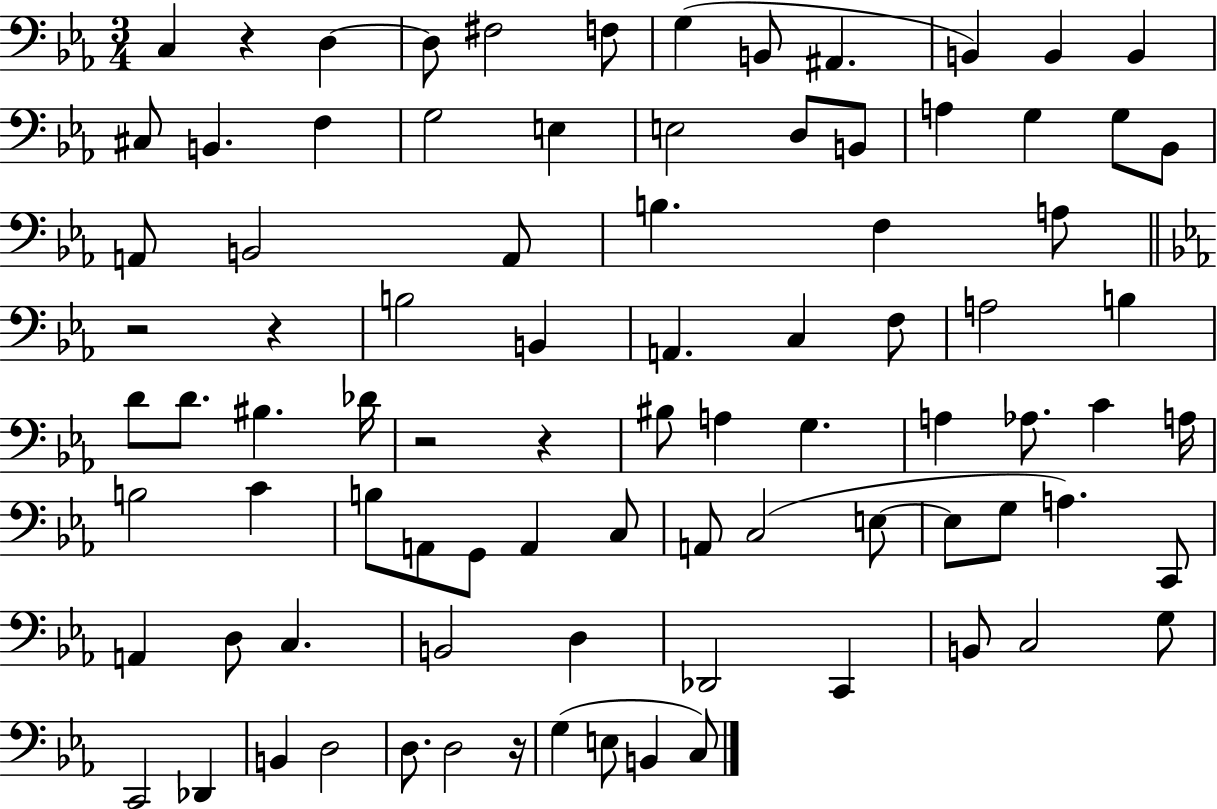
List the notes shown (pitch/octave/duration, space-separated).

C3/q R/q D3/q D3/e F#3/h F3/e G3/q B2/e A#2/q. B2/q B2/q B2/q C#3/e B2/q. F3/q G3/h E3/q E3/h D3/e B2/e A3/q G3/q G3/e Bb2/e A2/e B2/h A2/e B3/q. F3/q A3/e R/h R/q B3/h B2/q A2/q. C3/q F3/e A3/h B3/q D4/e D4/e. B#3/q. Db4/s R/h R/q B#3/e A3/q G3/q. A3/q Ab3/e. C4/q A3/s B3/h C4/q B3/e A2/e G2/e A2/q C3/e A2/e C3/h E3/e E3/e G3/e A3/q. C2/e A2/q D3/e C3/q. B2/h D3/q Db2/h C2/q B2/e C3/h G3/e C2/h Db2/q B2/q D3/h D3/e. D3/h R/s G3/q E3/e B2/q C3/e